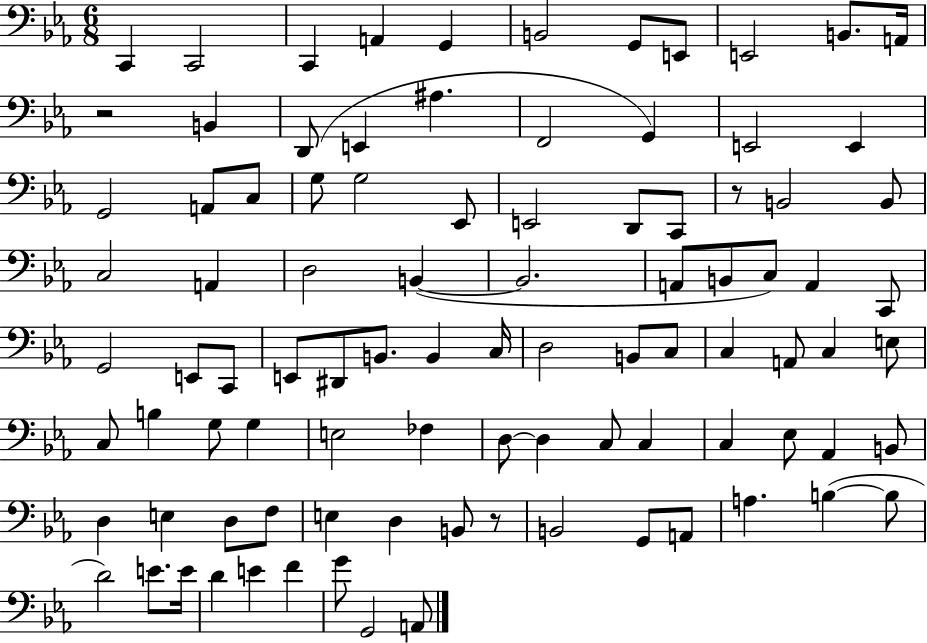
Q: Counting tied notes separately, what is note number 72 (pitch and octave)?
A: D3